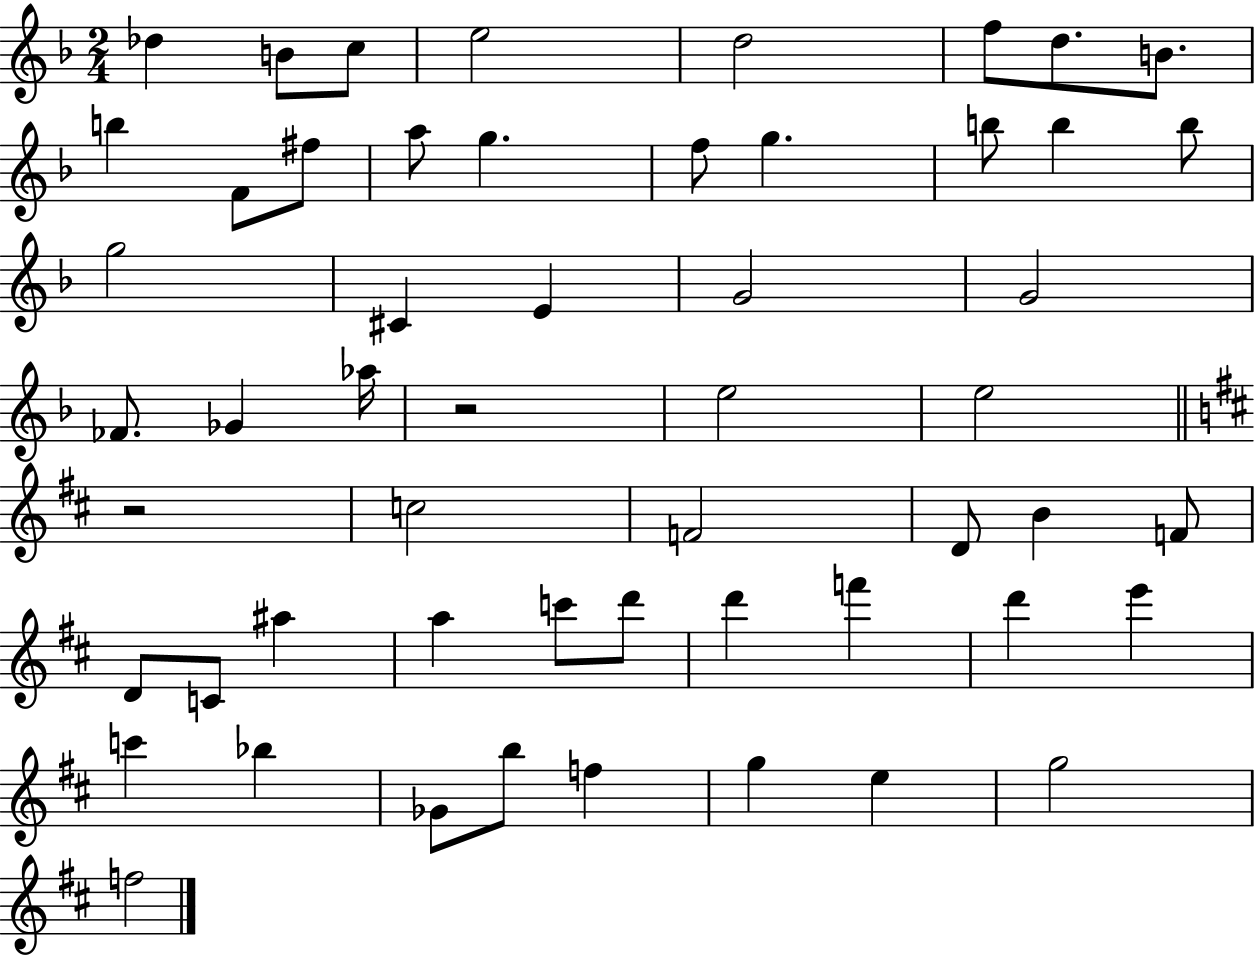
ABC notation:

X:1
T:
M:2/4
L:1/8
K:F
_d2 =B c | e4 | d4 | f d3/2 =B3/2 |
=b2 F ^f | a g3 | f g3 | =b =b2 =b |
g4 | ^C2 E2 | G4 | G4 |
_F3/2 _G2 _a/2 | z4 | e4 | e4 ||
K:Bm
z4 | =c4 | =F4 | D B2 =F |
D =C ^a2 | a2 =c' d' | d'2 =f'2 | d'2 e'2 |
=c'2 _b2 | _G b =f2 | g2 e2 | g4 |
=f4 |]